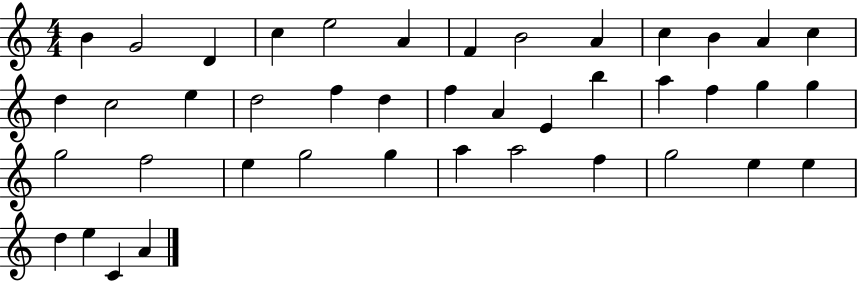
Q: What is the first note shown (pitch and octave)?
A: B4